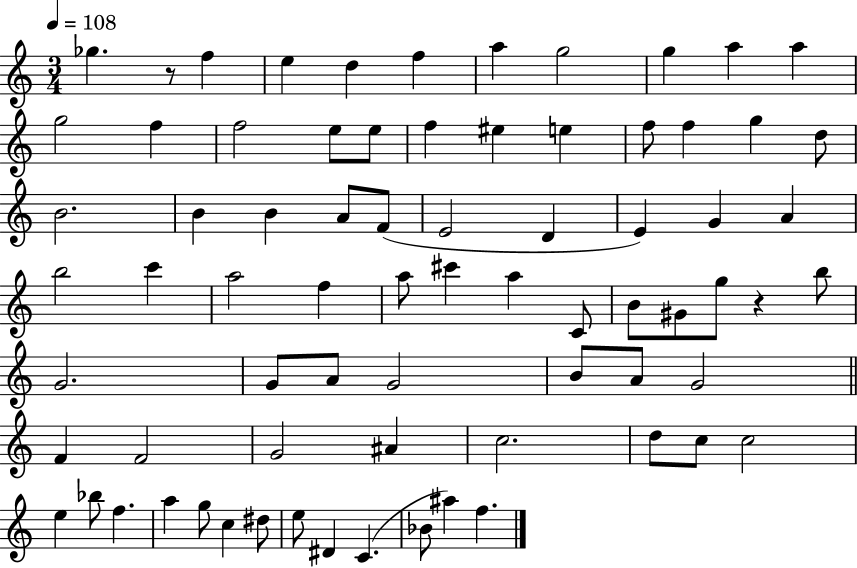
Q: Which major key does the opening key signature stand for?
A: C major